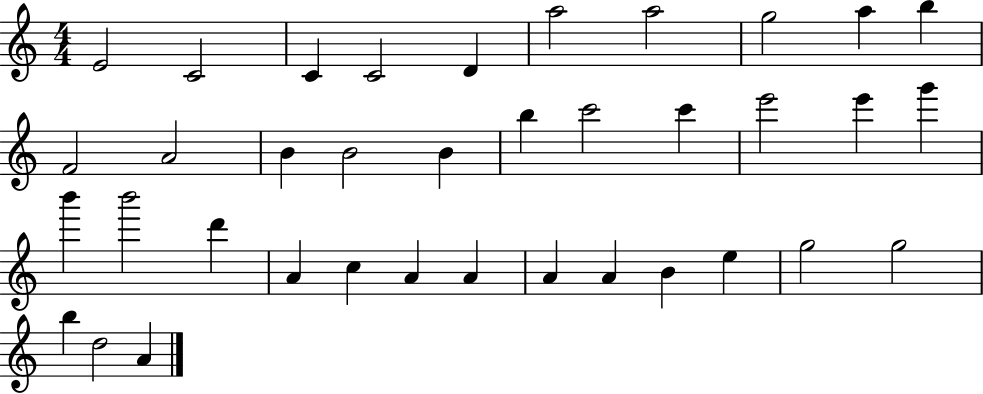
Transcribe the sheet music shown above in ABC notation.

X:1
T:
M:4/4
L:1/8
K:C
E4 C4 | C2 C4 D2 | a4 a4 | g4 a2 b2 |
F4 A4 | B2 B4 B2 | b2 c'4 c'2 | e'4 e'2 g'2 |
b'2 b'4 d'2 | A2 c2 A2 A2 | A2 A2 B2 e2 | g4 g4 |
b2 d4 A2 |]